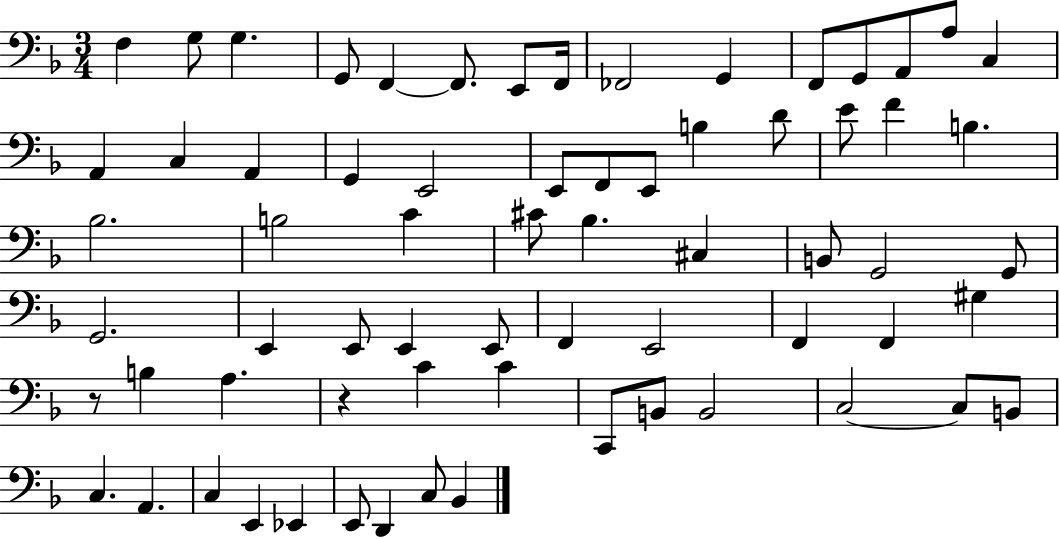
{
  \clef bass
  \numericTimeSignature
  \time 3/4
  \key f \major
  f4 g8 g4. | g,8 f,4~ f,8. e,8 f,16 | fes,2 g,4 | f,8 g,8 a,8 a8 c4 | \break a,4 c4 a,4 | g,4 e,2 | e,8 f,8 e,8 b4 d'8 | e'8 f'4 b4. | \break bes2. | b2 c'4 | cis'8 bes4. cis4 | b,8 g,2 g,8 | \break g,2. | e,4 e,8 e,4 e,8 | f,4 e,2 | f,4 f,4 gis4 | \break r8 b4 a4. | r4 c'4 c'4 | c,8 b,8 b,2 | c2~ c8 b,8 | \break c4. a,4. | c4 e,4 ees,4 | e,8 d,4 c8 bes,4 | \bar "|."
}